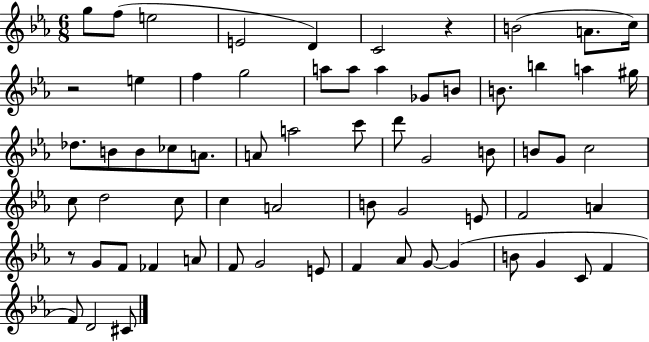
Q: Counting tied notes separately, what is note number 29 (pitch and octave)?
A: C6